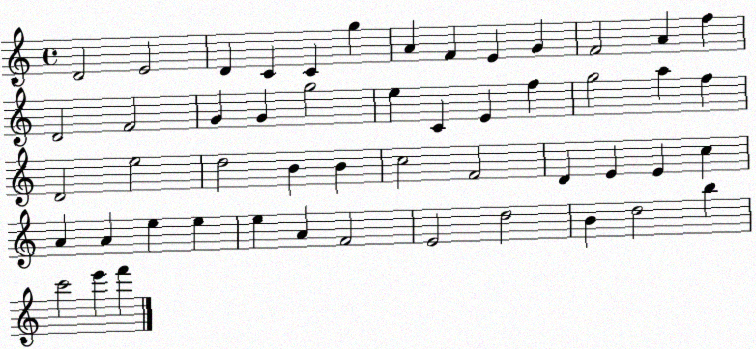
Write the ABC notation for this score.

X:1
T:
M:C
L:1/8
K:C
D4 E4 | D2 C2 C2 g2 | A2 F2 E2 G2 | F4 A2 f2 |
D4 F4 | G2 G2 g4 | e2 C2 E2 f2 | g4 a2 f2 |
D4 e4 | d4 B2 B2 | c4 F4 | D2 E2 E2 c2 |
A2 A2 e2 e2 | e2 A2 F4 | E4 d4 | B2 d4 b2 |
c'4 e'2 f'2 |]